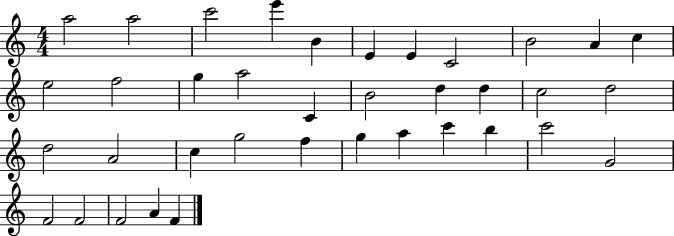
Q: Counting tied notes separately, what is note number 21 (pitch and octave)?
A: D5